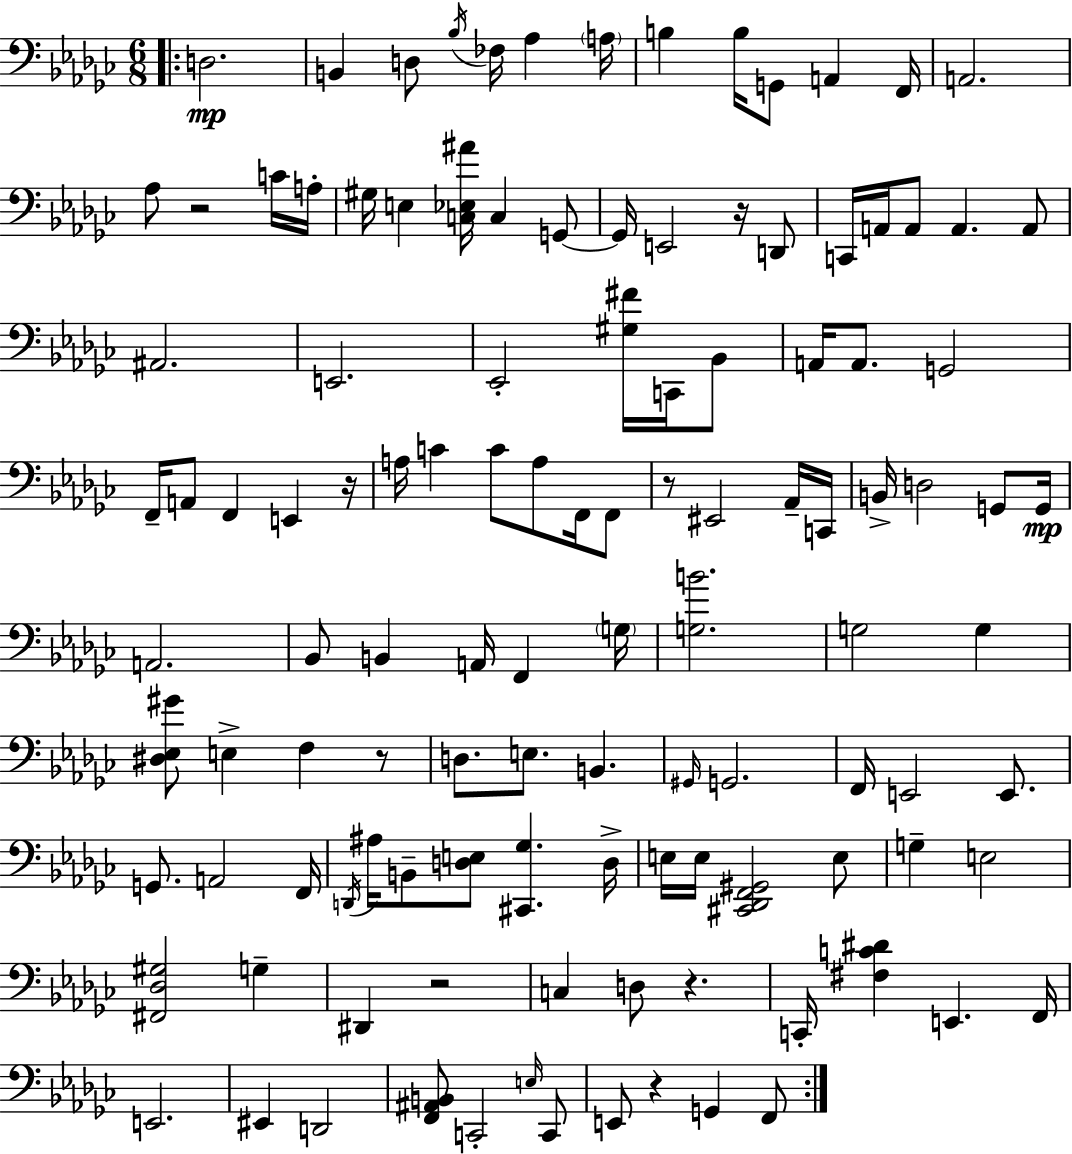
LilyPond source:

{
  \clef bass
  \numericTimeSignature
  \time 6/8
  \key ees \minor
  \repeat volta 2 { \bar ".|:" d2.\mp | b,4 d8 \acciaccatura { bes16 } fes16 aes4 \parenthesize a16 | b4 b16 g,8 a,4 f,16 | a,2. | \break aes8 r2 c'16 a16-. | gis16 e4 <c ees ais'>16 c4 g,8~ | g,16 e,2 r16 d,8 | c,16 a,16 a,8 a,4. a,8 | \break ais,2. | e,2. | ees,2-. <gis fis'>16 c,16 bes,8 | a,16 a,8. g,2 | \break f,16-- a,8 f,4 e,4 r16 | a16 c'4 c'8 a8 f,16 f,8 | r8 eis,2 aes,16-- c,16 | b,16-> d2 g,8 g,16\mp | \break a,2. | bes,8 b,4 a,16 f,4 \parenthesize g16 | <g b'>2. | g2 g4 | \break <dis ees gis'>8 e4-> f4 r8 | d8. e8. b,4. | \grace { gis,16 } g,2. | f,16 e,2 e,8. | \break g,8. a,2 f,16 | \acciaccatura { d,16 } ais16 b,8-- <d e>8 <cis, ges>4. d16-> | e16 e16 <cis, des, f, gis,>2 e8 | g4-- e2 | \break <fis, des gis>2 g4-- | dis,4 r2 | c4 d8 r4. | c,16-. <fis c' dis'>4 e,4. f,16 | \break e,2. | eis,4 d,2 | <f, ais, b,>8 c,2-. \grace { e16 } c,8 | e,8 r4 g,4 f,8 | \break }
}